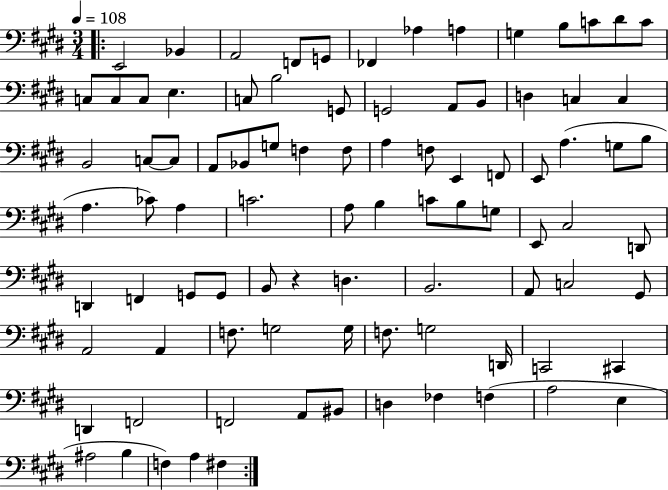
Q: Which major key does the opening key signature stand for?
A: E major